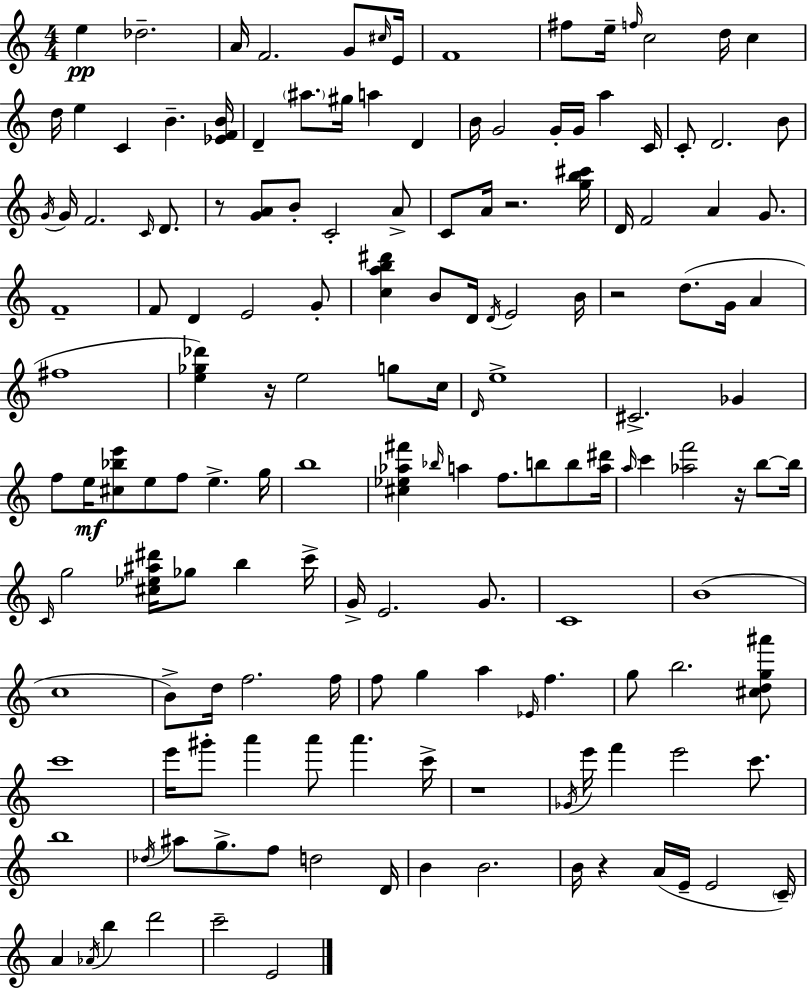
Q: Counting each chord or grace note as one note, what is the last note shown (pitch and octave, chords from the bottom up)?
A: E4